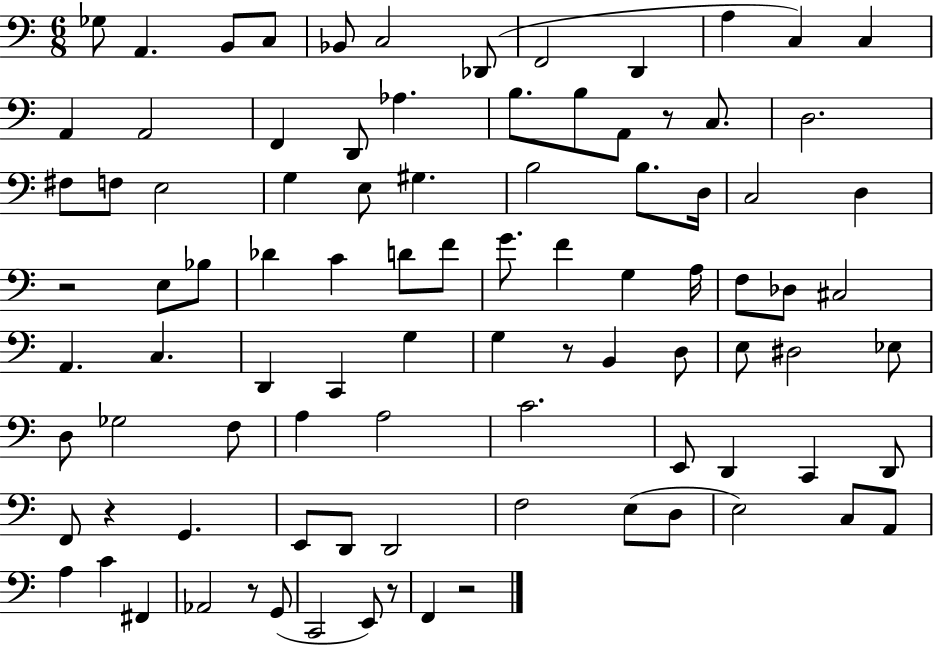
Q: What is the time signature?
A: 6/8